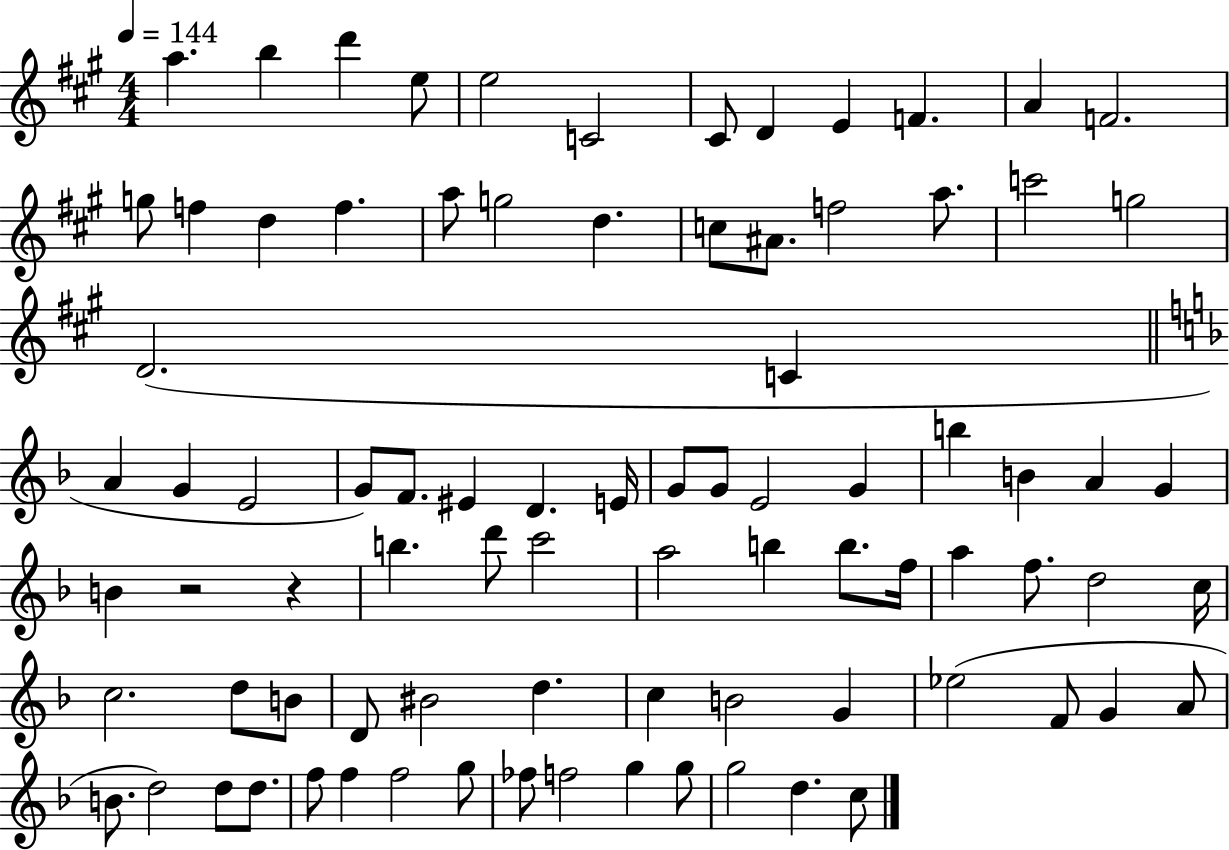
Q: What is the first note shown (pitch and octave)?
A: A5